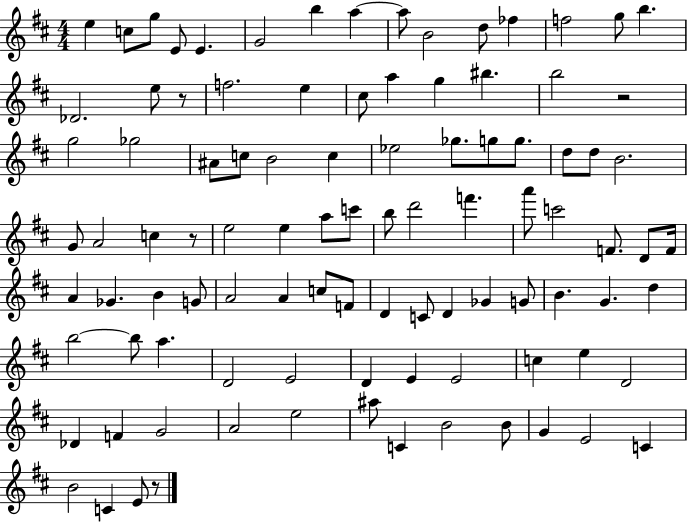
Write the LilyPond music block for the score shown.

{
  \clef treble
  \numericTimeSignature
  \time 4/4
  \key d \major
  e''4 c''8 g''8 e'8 e'4. | g'2 b''4 a''4~ | a''8 b'2 d''8 fes''4 | f''2 g''8 b''4. | \break des'2. e''8 r8 | f''2. e''4 | cis''8 a''4 g''4 bis''4. | b''2 r2 | \break g''2 ges''2 | ais'8 c''8 b'2 c''4 | ees''2 ges''8. g''8 g''8. | d''8 d''8 b'2. | \break g'8 a'2 c''4 r8 | e''2 e''4 a''8 c'''8 | b''8 d'''2 f'''4. | a'''8 c'''2 f'8. d'8 f'16 | \break a'4 ges'4. b'4 g'8 | a'2 a'4 c''8 f'8 | d'4 c'8 d'4 ges'4 g'8 | b'4. g'4. d''4 | \break b''2~ b''8 a''4. | d'2 e'2 | d'4 e'4 e'2 | c''4 e''4 d'2 | \break des'4 f'4 g'2 | a'2 e''2 | ais''8 c'4 b'2 b'8 | g'4 e'2 c'4 | \break b'2 c'4 e'8 r8 | \bar "|."
}